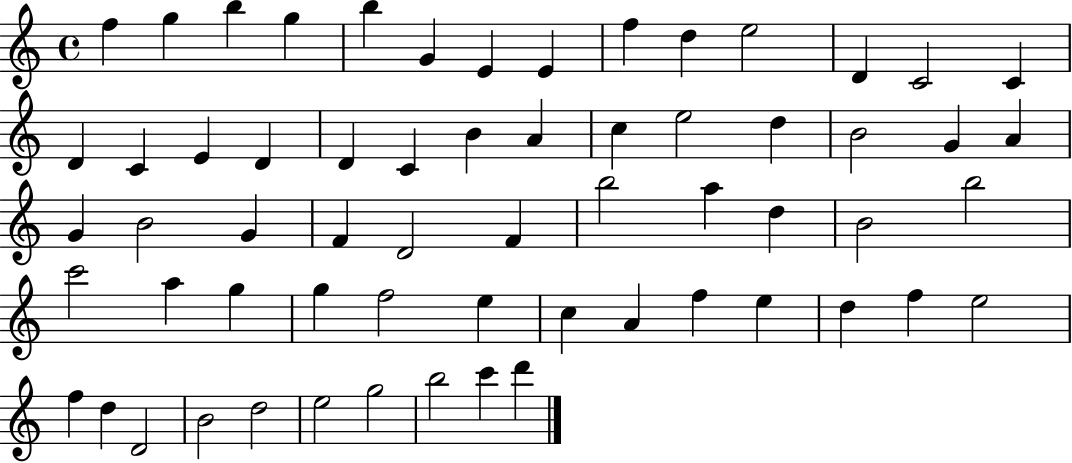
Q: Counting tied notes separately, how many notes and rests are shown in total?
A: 62